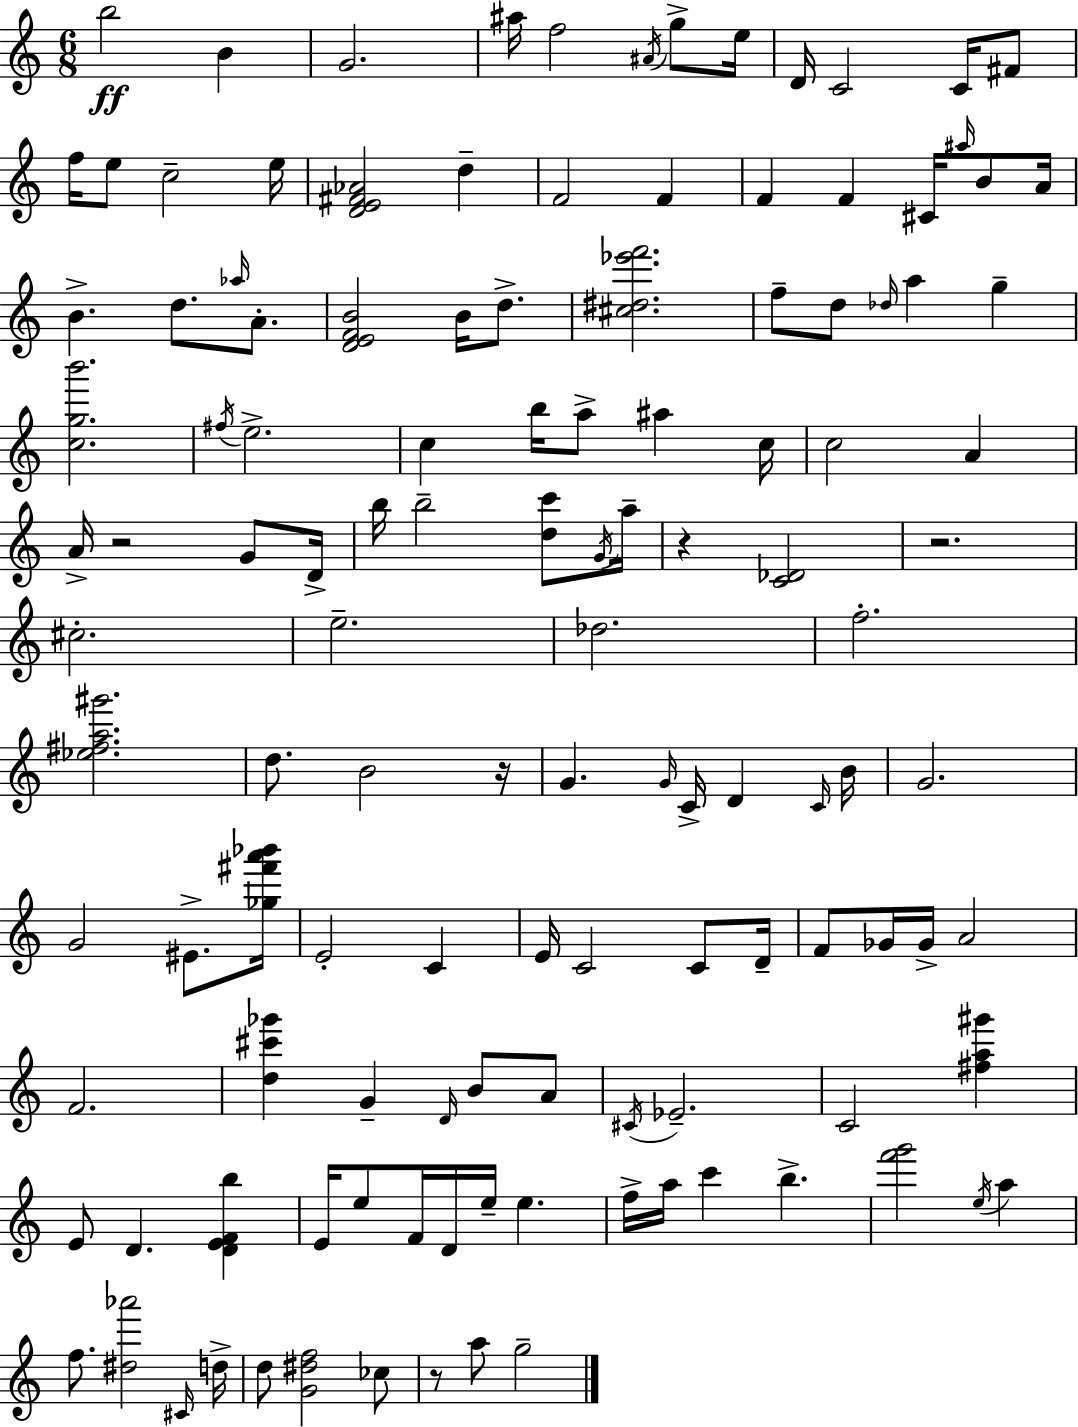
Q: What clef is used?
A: treble